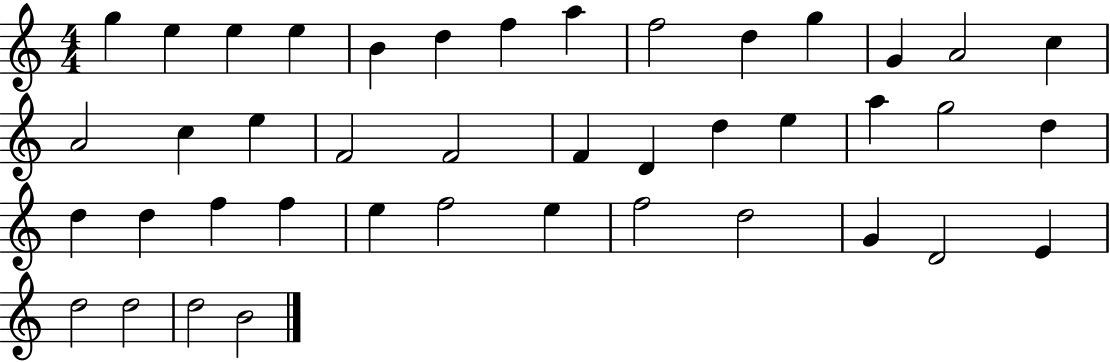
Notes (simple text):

G5/q E5/q E5/q E5/q B4/q D5/q F5/q A5/q F5/h D5/q G5/q G4/q A4/h C5/q A4/h C5/q E5/q F4/h F4/h F4/q D4/q D5/q E5/q A5/q G5/h D5/q D5/q D5/q F5/q F5/q E5/q F5/h E5/q F5/h D5/h G4/q D4/h E4/q D5/h D5/h D5/h B4/h